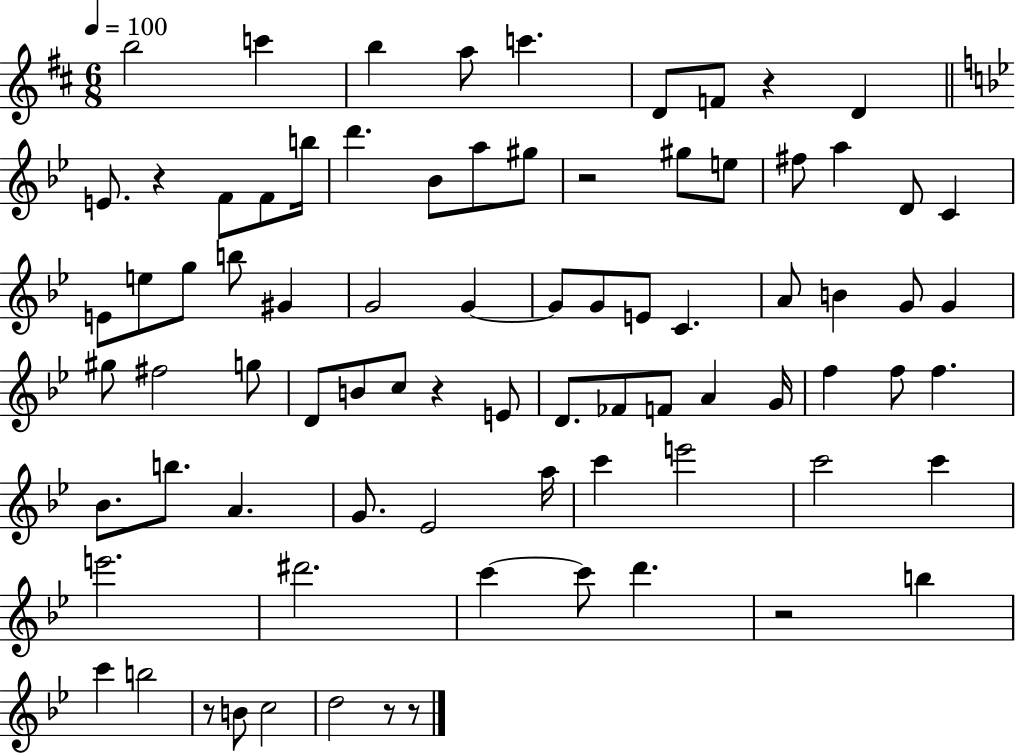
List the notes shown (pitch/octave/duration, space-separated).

B5/h C6/q B5/q A5/e C6/q. D4/e F4/e R/q D4/q E4/e. R/q F4/e F4/e B5/s D6/q. Bb4/e A5/e G#5/e R/h G#5/e E5/e F#5/e A5/q D4/e C4/q E4/e E5/e G5/e B5/e G#4/q G4/h G4/q G4/e G4/e E4/e C4/q. A4/e B4/q G4/e G4/q G#5/e F#5/h G5/e D4/e B4/e C5/e R/q E4/e D4/e. Fb4/e F4/e A4/q G4/s F5/q F5/e F5/q. Bb4/e. B5/e. A4/q. G4/e. Eb4/h A5/s C6/q E6/h C6/h C6/q E6/h. D#6/h. C6/q C6/e D6/q. R/h B5/q C6/q B5/h R/e B4/e C5/h D5/h R/e R/e